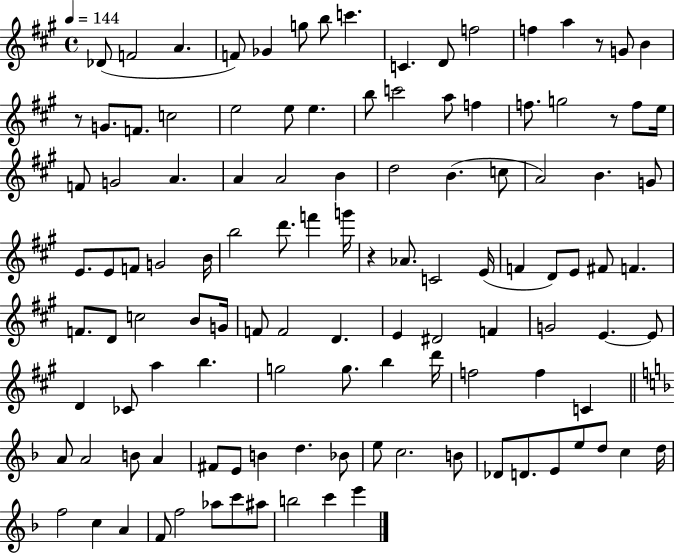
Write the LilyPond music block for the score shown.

{
  \clef treble
  \time 4/4
  \defaultTimeSignature
  \key a \major
  \tempo 4 = 144
  des'8( f'2 a'4. | f'8) ges'4 g''8 b''8 c'''4. | c'4. d'8 f''2 | f''4 a''4 r8 g'8 b'4 | \break r8 g'8. f'8. c''2 | e''2 e''8 e''4. | b''8 c'''2 a''8 f''4 | f''8. g''2 r8 f''8 e''16 | \break f'8 g'2 a'4. | a'4 a'2 b'4 | d''2 b'4.( c''8 | a'2) b'4. g'8 | \break e'8. e'8 f'8 g'2 b'16 | b''2 d'''8. f'''4 g'''16 | r4 aes'8. c'2 e'16( | f'4 d'8) e'8 fis'8 f'4. | \break f'8. d'8 c''2 b'8 g'16 | f'8 f'2 d'4. | e'4 dis'2 f'4 | g'2 e'4.~ e'8 | \break d'4 ces'8 a''4 b''4. | g''2 g''8. b''4 d'''16 | f''2 f''4 c'4 | \bar "||" \break \key f \major a'8 a'2 b'8 a'4 | fis'8 e'8 b'4 d''4. bes'8 | e''8 c''2. b'8 | des'8 d'8. e'8 e''8 d''8 c''4 d''16 | \break f''2 c''4 a'4 | f'8 f''2 aes''8 c'''8 ais''8 | b''2 c'''4 e'''4 | \bar "|."
}